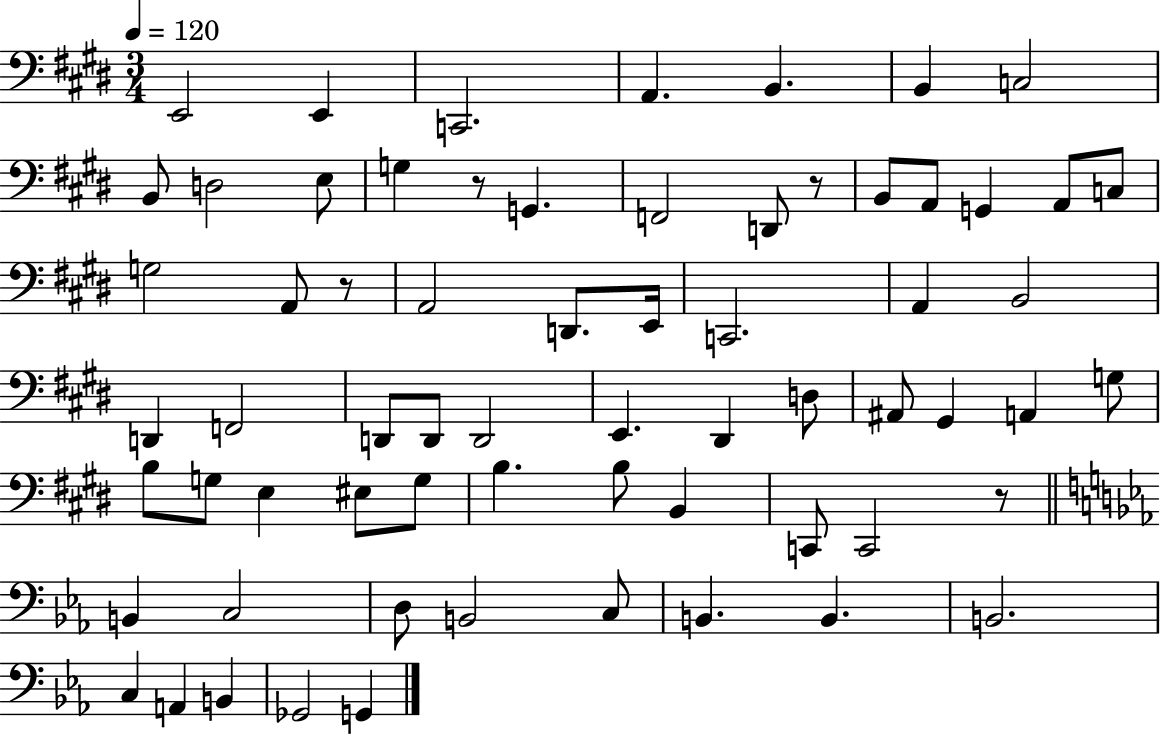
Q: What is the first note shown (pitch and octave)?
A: E2